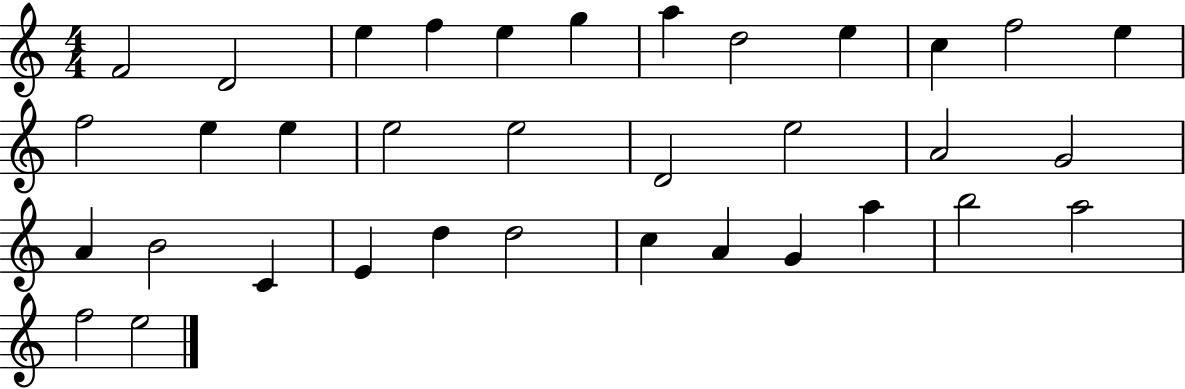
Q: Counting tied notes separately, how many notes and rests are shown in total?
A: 35